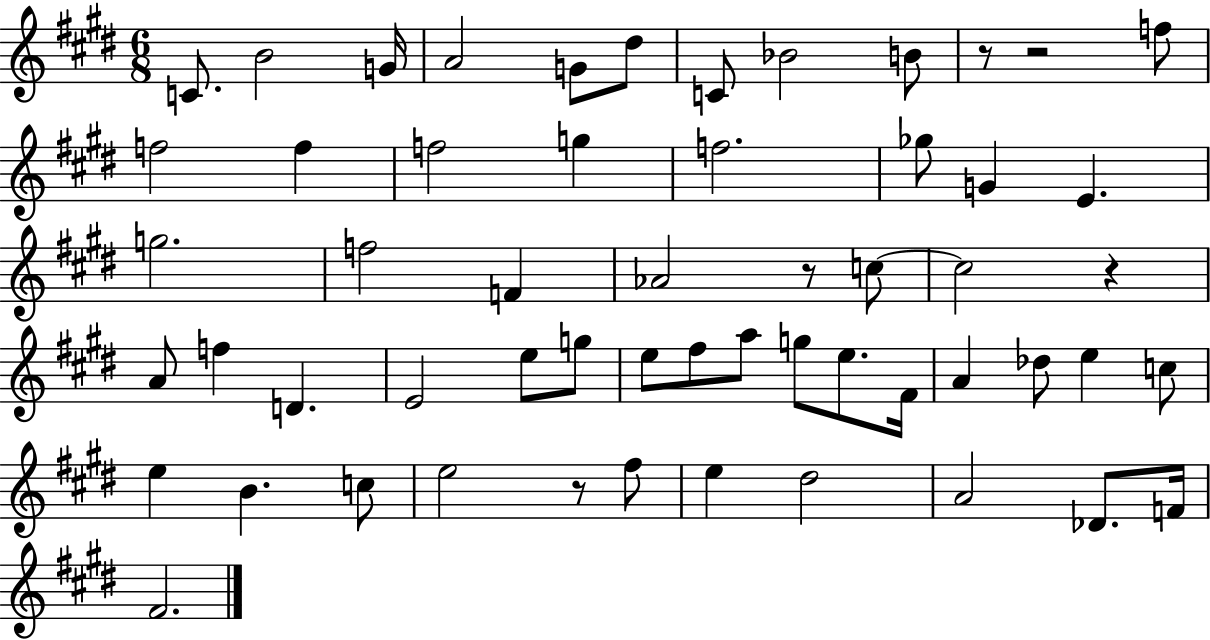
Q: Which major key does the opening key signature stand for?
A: E major